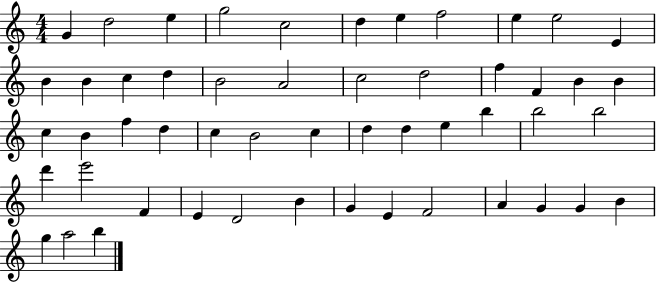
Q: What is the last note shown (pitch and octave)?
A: B5